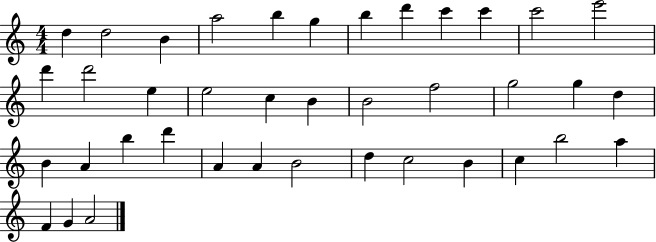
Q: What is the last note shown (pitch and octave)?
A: A4